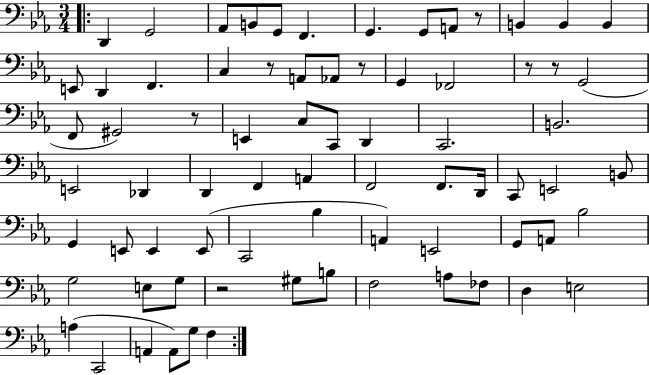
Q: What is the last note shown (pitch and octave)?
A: F3